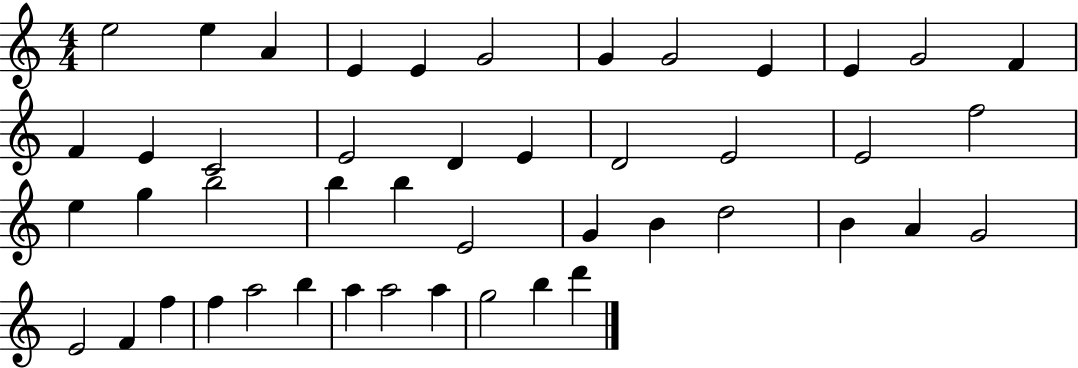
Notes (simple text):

E5/h E5/q A4/q E4/q E4/q G4/h G4/q G4/h E4/q E4/q G4/h F4/q F4/q E4/q C4/h E4/h D4/q E4/q D4/h E4/h E4/h F5/h E5/q G5/q B5/h B5/q B5/q E4/h G4/q B4/q D5/h B4/q A4/q G4/h E4/h F4/q F5/q F5/q A5/h B5/q A5/q A5/h A5/q G5/h B5/q D6/q